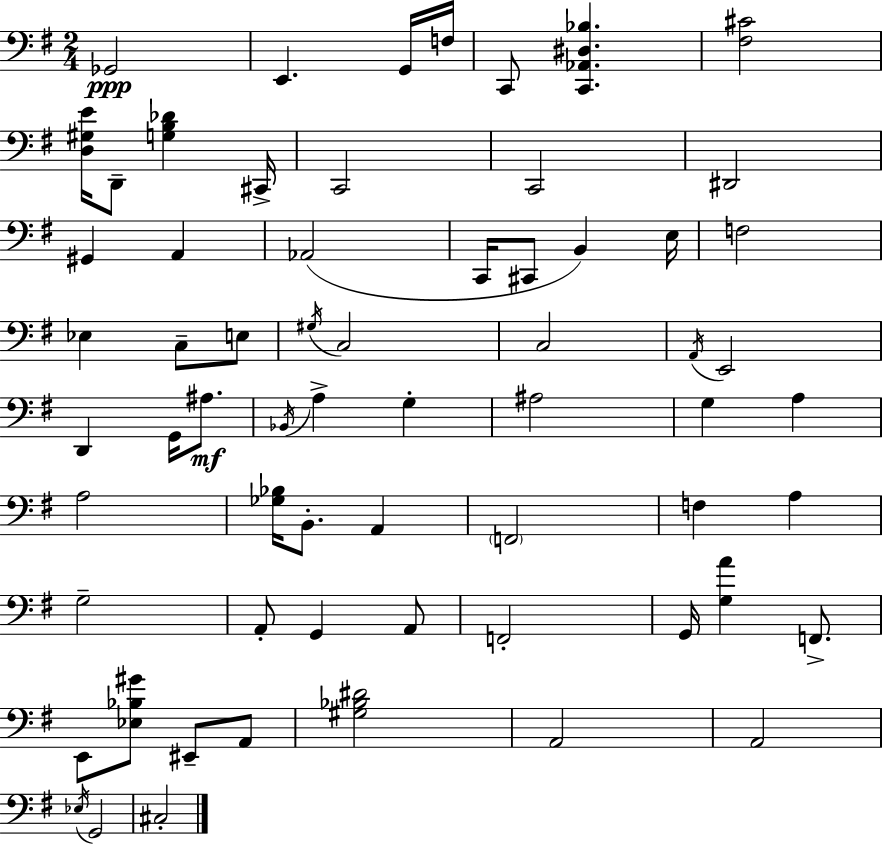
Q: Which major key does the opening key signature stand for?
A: G major